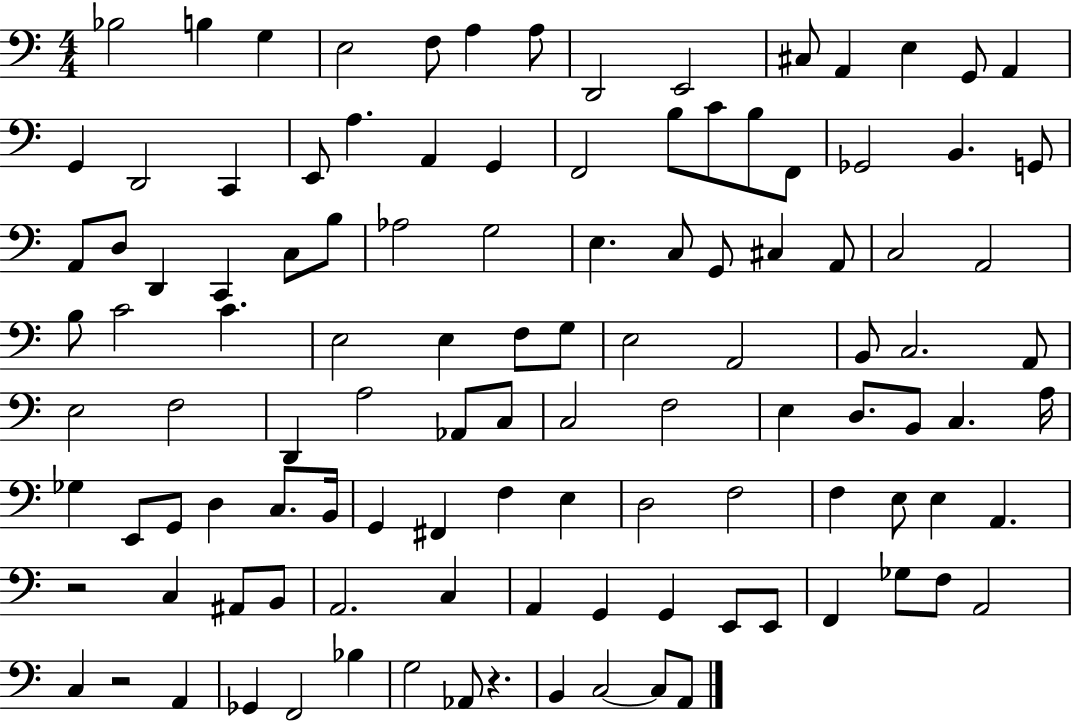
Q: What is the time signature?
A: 4/4